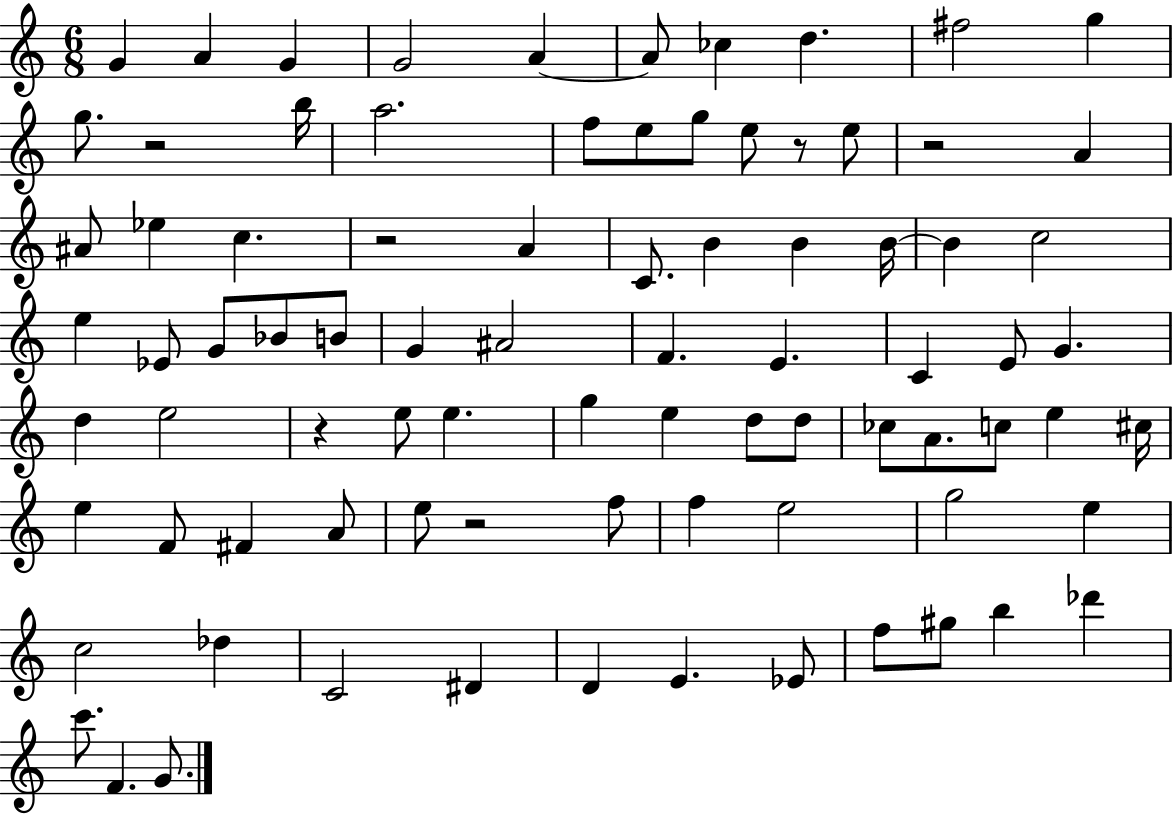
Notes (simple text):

G4/q A4/q G4/q G4/h A4/q A4/e Cb5/q D5/q. F#5/h G5/q G5/e. R/h B5/s A5/h. F5/e E5/e G5/e E5/e R/e E5/e R/h A4/q A#4/e Eb5/q C5/q. R/h A4/q C4/e. B4/q B4/q B4/s B4/q C5/h E5/q Eb4/e G4/e Bb4/e B4/e G4/q A#4/h F4/q. E4/q. C4/q E4/e G4/q. D5/q E5/h R/q E5/e E5/q. G5/q E5/q D5/e D5/e Cb5/e A4/e. C5/e E5/q C#5/s E5/q F4/e F#4/q A4/e E5/e R/h F5/e F5/q E5/h G5/h E5/q C5/h Db5/q C4/h D#4/q D4/q E4/q. Eb4/e F5/e G#5/e B5/q Db6/q C6/e. F4/q. G4/e.